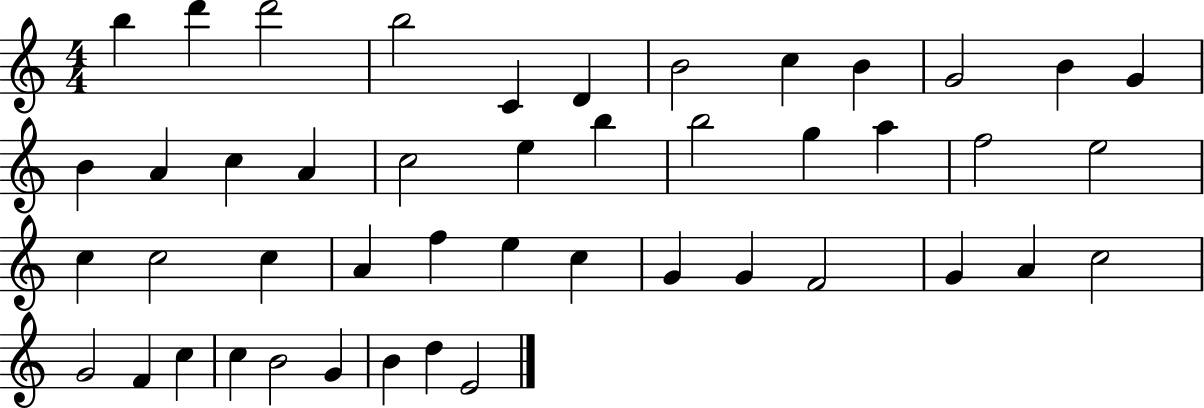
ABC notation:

X:1
T:
M:4/4
L:1/8
K:C
b2 d'2 d'4 | b4 C2 D2 | B4 c2 B2 | G4 B2 G2 |
B2 A2 c2 A2 | c4 e2 b2 | b4 g2 a2 | f4 e4 |
c2 c4 c2 | A2 f2 e2 c2 | G2 G2 F4 | G2 A2 c4 |
G4 F2 c2 | c2 B4 G2 | B2 d2 E4 |]